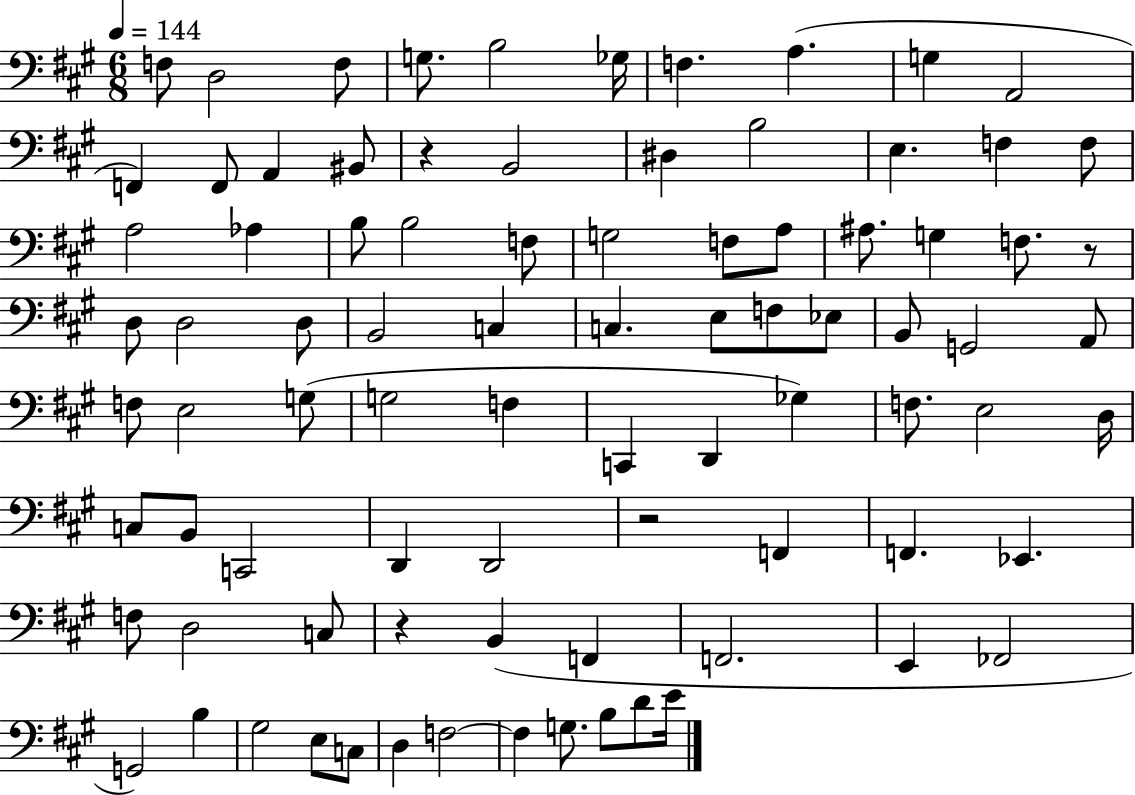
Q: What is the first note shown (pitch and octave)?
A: F3